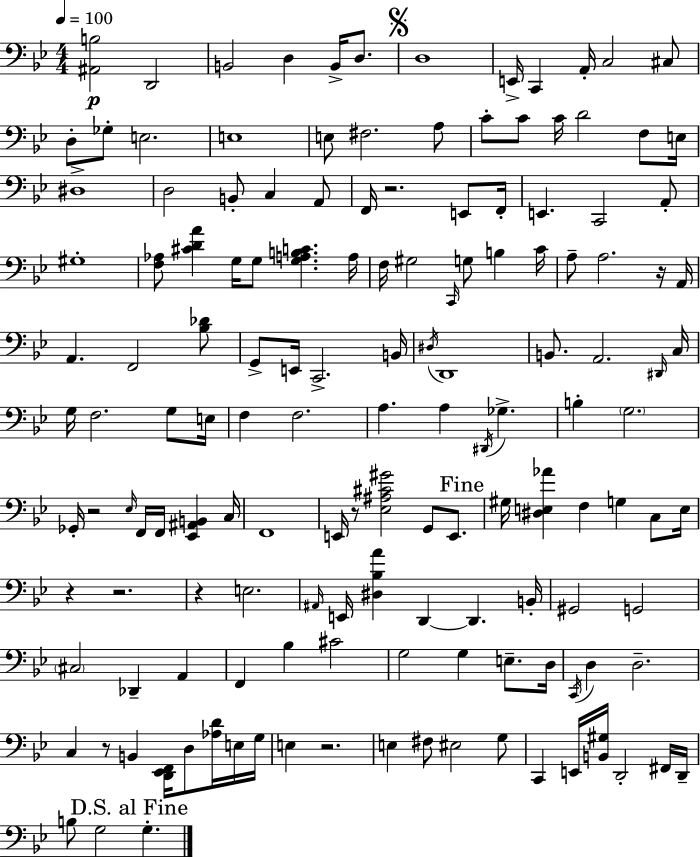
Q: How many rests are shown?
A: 9